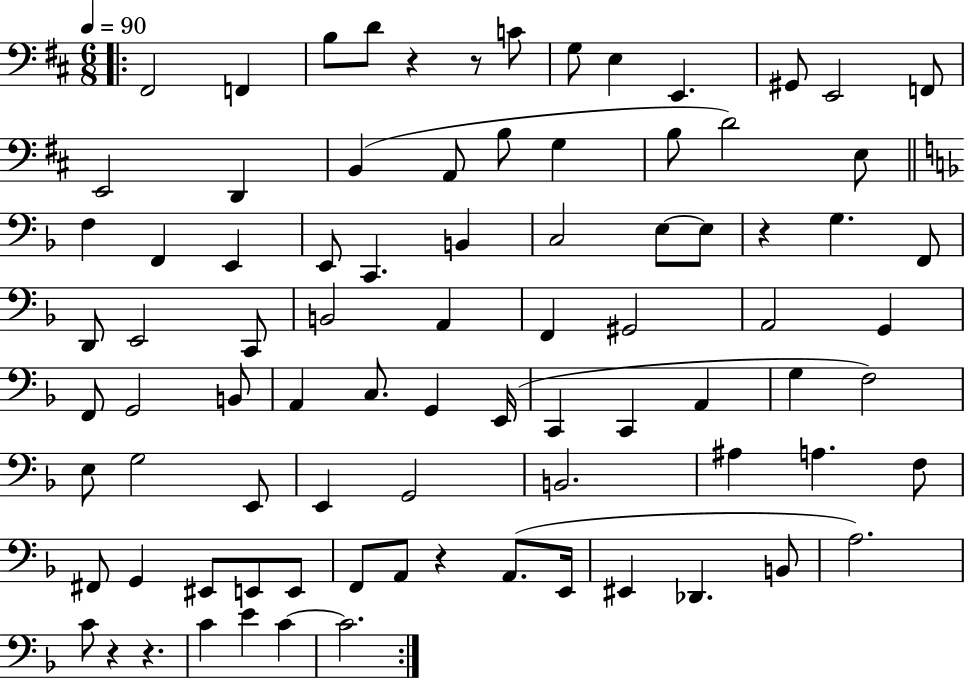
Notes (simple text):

F#2/h F2/q B3/e D4/e R/q R/e C4/e G3/e E3/q E2/q. G#2/e E2/h F2/e E2/h D2/q B2/q A2/e B3/e G3/q B3/e D4/h E3/e F3/q F2/q E2/q E2/e C2/q. B2/q C3/h E3/e E3/e R/q G3/q. F2/e D2/e E2/h C2/e B2/h A2/q F2/q G#2/h A2/h G2/q F2/e G2/h B2/e A2/q C3/e. G2/q E2/s C2/q C2/q A2/q G3/q F3/h E3/e G3/h E2/e E2/q G2/h B2/h. A#3/q A3/q. F3/e F#2/e G2/q E#2/e E2/e E2/e F2/e A2/e R/q A2/e. E2/s E#2/q Db2/q. B2/e A3/h. C4/e R/q R/q. C4/q E4/q C4/q C4/h.